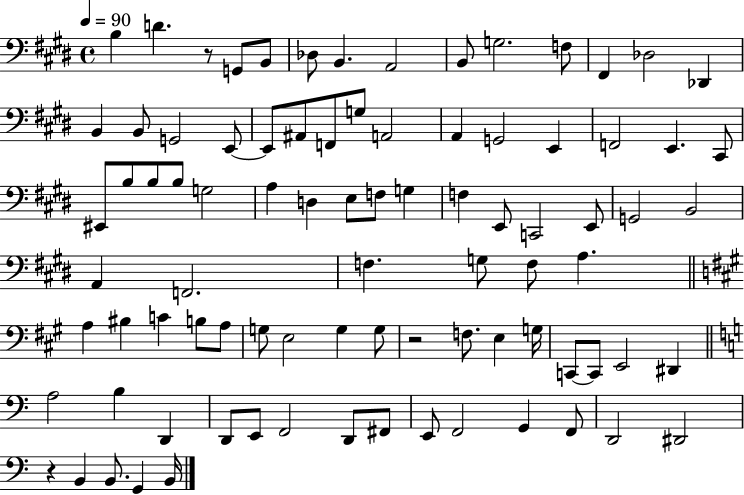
B3/q D4/q. R/e G2/e B2/e Db3/e B2/q. A2/h B2/e G3/h. F3/e F#2/q Db3/h Db2/q B2/q B2/e G2/h E2/e E2/e A#2/e F2/e G3/e A2/h A2/q G2/h E2/q F2/h E2/q. C#2/e E#2/e B3/e B3/e B3/e G3/h A3/q D3/q E3/e F3/e G3/q F3/q E2/e C2/h E2/e G2/h B2/h A2/q F2/h. F3/q. G3/e F3/e A3/q. A3/q B#3/q C4/q B3/e A3/e G3/e E3/h G3/q G3/e R/h F3/e. E3/q G3/s C2/e C2/e E2/h D#2/q A3/h B3/q D2/q D2/e E2/e F2/h D2/e F#2/e E2/e F2/h G2/q F2/e D2/h D#2/h R/q B2/q B2/e. G2/q B2/s